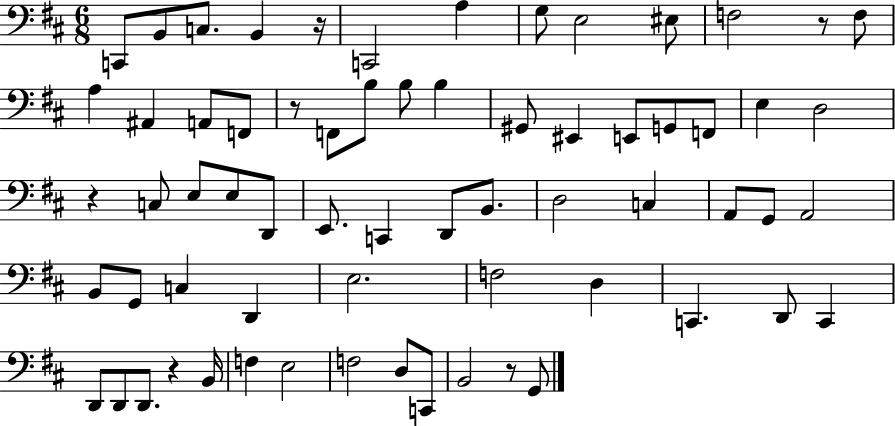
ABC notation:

X:1
T:
M:6/8
L:1/8
K:D clef=bass
=C,, B,, =C,3/2 B,,2 z/2 | =C,,4 A,2 | G, E,4 ^E, | =F,4 z =F, |
A,2 ^A,,2 =A,, =F,, | z =F,, B, B, B,2 | ^G,, ^E,,2 =E,, =G,, =F,, | E,2 D,4 |
z2 =C, E, E, D,, | E,,3/2 =C,,2 D,, B,,3/2 | D,4 =C,2 | A,, G,, A,,4 |
B,, G,, =C,2 D,,2 | E,6 | =F,4 D,2 | =C,,3 D,, =C,,2 |
D,, D,, D,,3/2 z2 B,,/2 | =F,2 E,4 | =F,4 D, =C,, | B,,4 z G,, |]